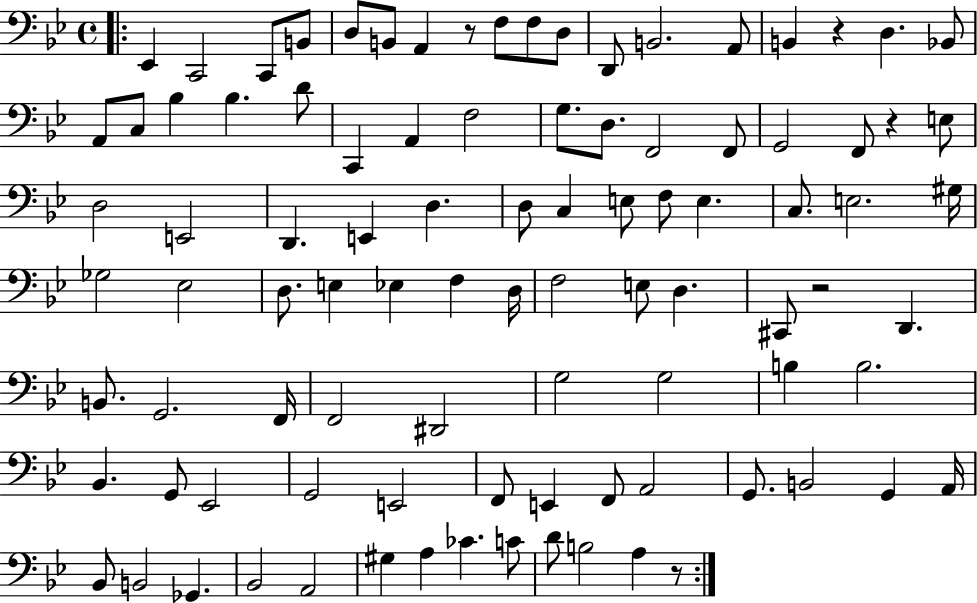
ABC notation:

X:1
T:
M:C
L:1/8
K:Bb clef=bass
|: E,,2 C,,4 C,, =B,, | D, =B,, A,,2 z F, F, D, | D,, =B,,6 A,, | =B,,2 z2 D,3 _B,, |
A,, C, B,2 B,3 D | C,,2 A,,2 F,4 | G,3/2 D,3/2 F,,4 F,, | G,,4 F,, z2 =E, |
D,4 =E,,4 | D,,3 =E,,2 D,3 | D, C,2 =E, F, =E,3 | C,3/2 =E,6 ^G,/2 |
_G,4 E,4 | D,3/2 =E,2 _E,2 F,2 D,/2 | F,4 =E, D,3 | ^C,, z4 D,,3 |
=B,,3/2 G,,6 F,,/2 | F,,4 ^D,,4 | G,4 G,4 | =B,2 =B,6 |
B,,3 G,, E,,4 | G,,4 =E,,4 | F,, =E,,2 F,, A,,4 | G,,3/2 =B,,4 G,,2 A,,/2 |
B,, =B,,4 _G,,3 | B,,4 A,,4 | ^G,2 A,2 _C3 =C | D =B,4 A,2 z :|